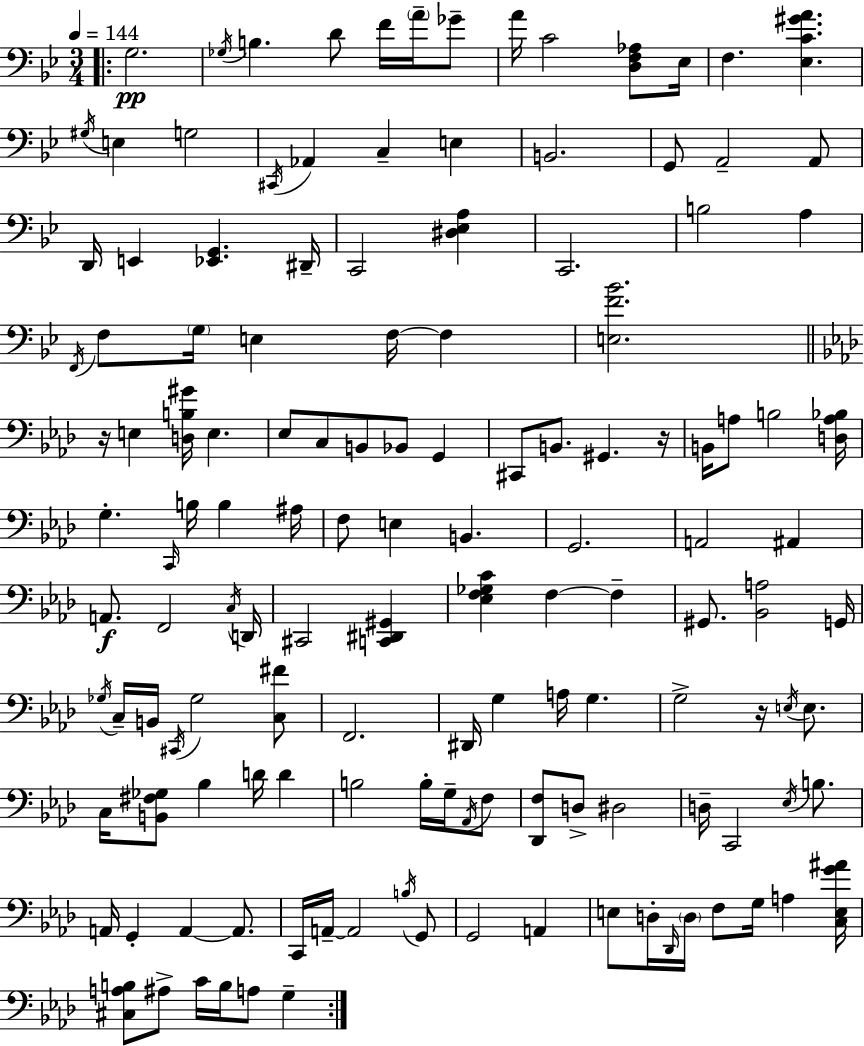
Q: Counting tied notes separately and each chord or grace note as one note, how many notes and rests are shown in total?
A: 137